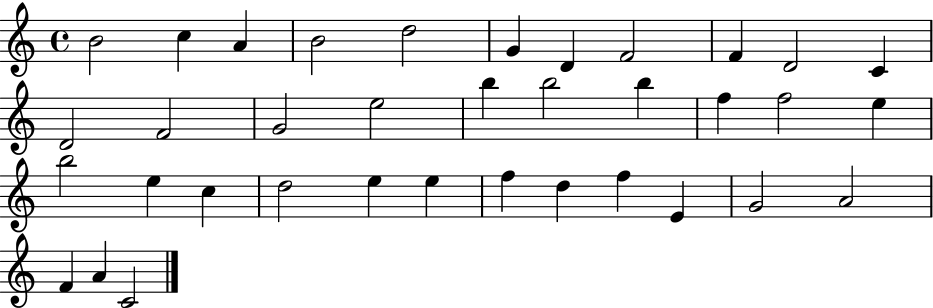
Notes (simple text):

B4/h C5/q A4/q B4/h D5/h G4/q D4/q F4/h F4/q D4/h C4/q D4/h F4/h G4/h E5/h B5/q B5/h B5/q F5/q F5/h E5/q B5/h E5/q C5/q D5/h E5/q E5/q F5/q D5/q F5/q E4/q G4/h A4/h F4/q A4/q C4/h